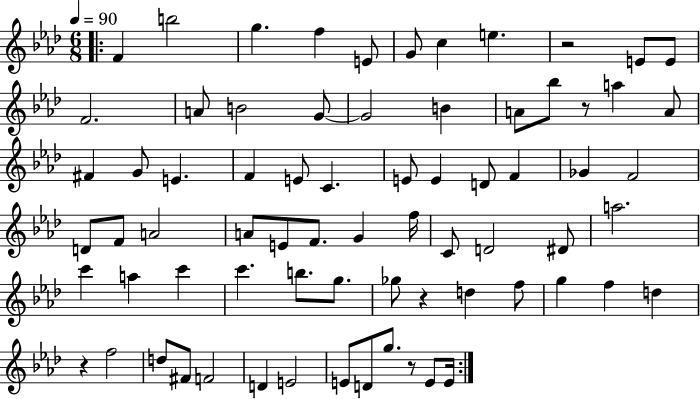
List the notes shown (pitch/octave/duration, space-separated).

F4/q B5/h G5/q. F5/q E4/e G4/e C5/q E5/q. R/h E4/e E4/e F4/h. A4/e B4/h G4/e G4/h B4/q A4/e Bb5/e R/e A5/q A4/e F#4/q G4/e E4/q. F4/q E4/e C4/q. E4/e E4/q D4/e F4/q Gb4/q F4/h D4/e F4/e A4/h A4/e E4/e F4/e. G4/q F5/s C4/e D4/h D#4/e A5/h. C6/q A5/q C6/q C6/q. B5/e. G5/e. Gb5/e R/q D5/q F5/e G5/q F5/q D5/q R/q F5/h D5/e F#4/e F4/h D4/q E4/h E4/e D4/e G5/e. R/e E4/e E4/s